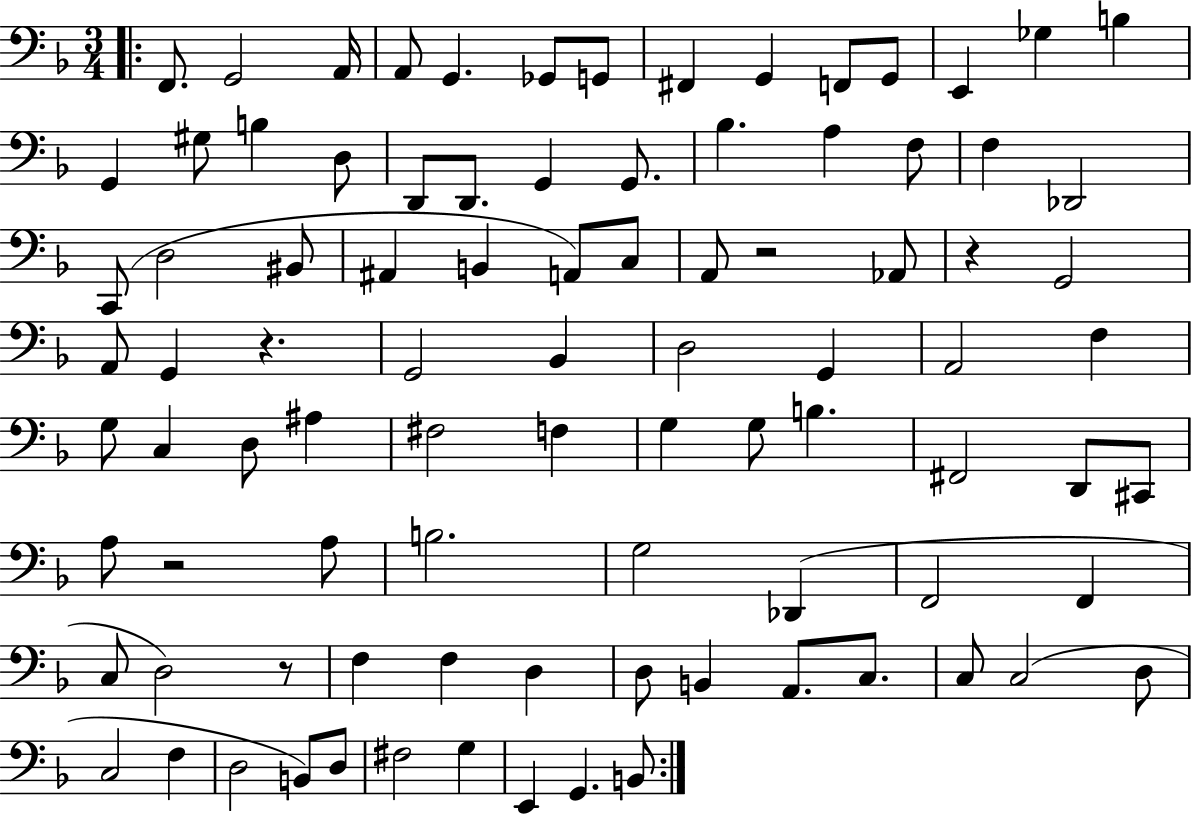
F2/e. G2/h A2/s A2/e G2/q. Gb2/e G2/e F#2/q G2/q F2/e G2/e E2/q Gb3/q B3/q G2/q G#3/e B3/q D3/e D2/e D2/e. G2/q G2/e. Bb3/q. A3/q F3/e F3/q Db2/h C2/e D3/h B#2/e A#2/q B2/q A2/e C3/e A2/e R/h Ab2/e R/q G2/h A2/e G2/q R/q. G2/h Bb2/q D3/h G2/q A2/h F3/q G3/e C3/q D3/e A#3/q F#3/h F3/q G3/q G3/e B3/q. F#2/h D2/e C#2/e A3/e R/h A3/e B3/h. G3/h Db2/q F2/h F2/q C3/e D3/h R/e F3/q F3/q D3/q D3/e B2/q A2/e. C3/e. C3/e C3/h D3/e C3/h F3/q D3/h B2/e D3/e F#3/h G3/q E2/q G2/q. B2/e